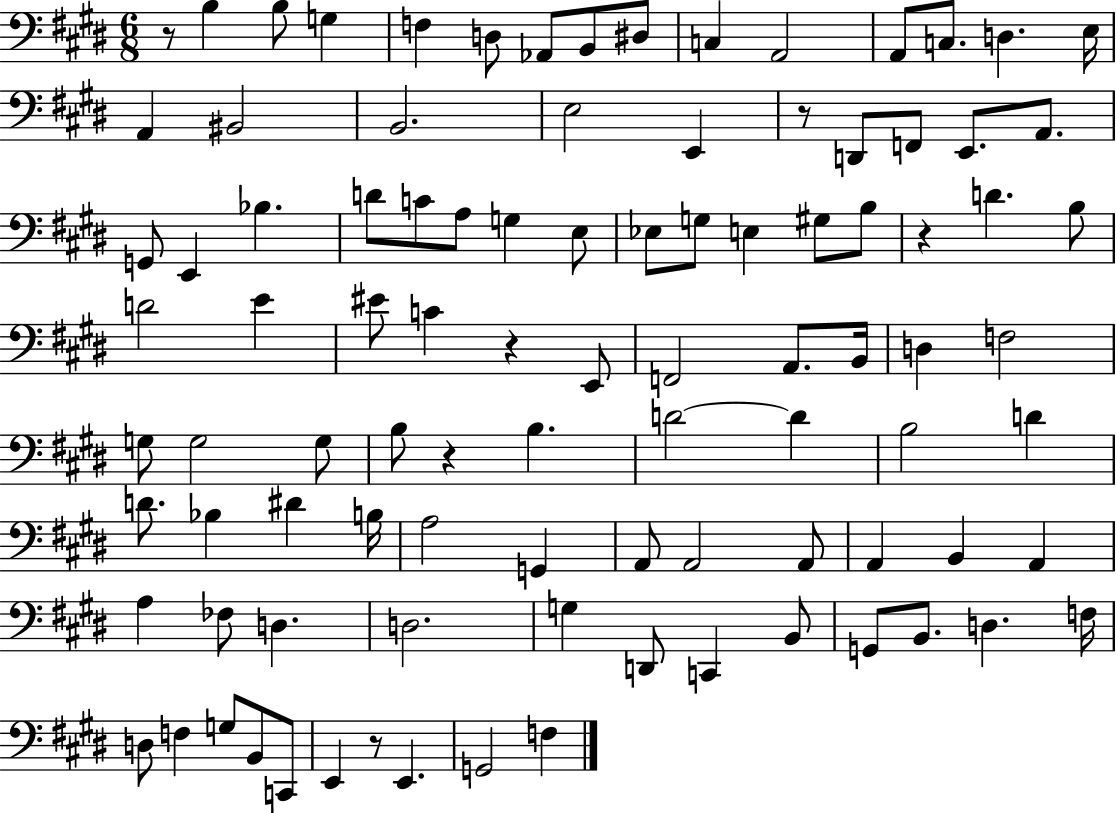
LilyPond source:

{
  \clef bass
  \numericTimeSignature
  \time 6/8
  \key e \major
  r8 b4 b8 g4 | f4 d8 aes,8 b,8 dis8 | c4 a,2 | a,8 c8. d4. e16 | \break a,4 bis,2 | b,2. | e2 e,4 | r8 d,8 f,8 e,8. a,8. | \break g,8 e,4 bes4. | d'8 c'8 a8 g4 e8 | ees8 g8 e4 gis8 b8 | r4 d'4. b8 | \break d'2 e'4 | eis'8 c'4 r4 e,8 | f,2 a,8. b,16 | d4 f2 | \break g8 g2 g8 | b8 r4 b4. | d'2~ d'4 | b2 d'4 | \break d'8. bes4 dis'4 b16 | a2 g,4 | a,8 a,2 a,8 | a,4 b,4 a,4 | \break a4 fes8 d4. | d2. | g4 d,8 c,4 b,8 | g,8 b,8. d4. f16 | \break d8 f4 g8 b,8 c,8 | e,4 r8 e,4. | g,2 f4 | \bar "|."
}